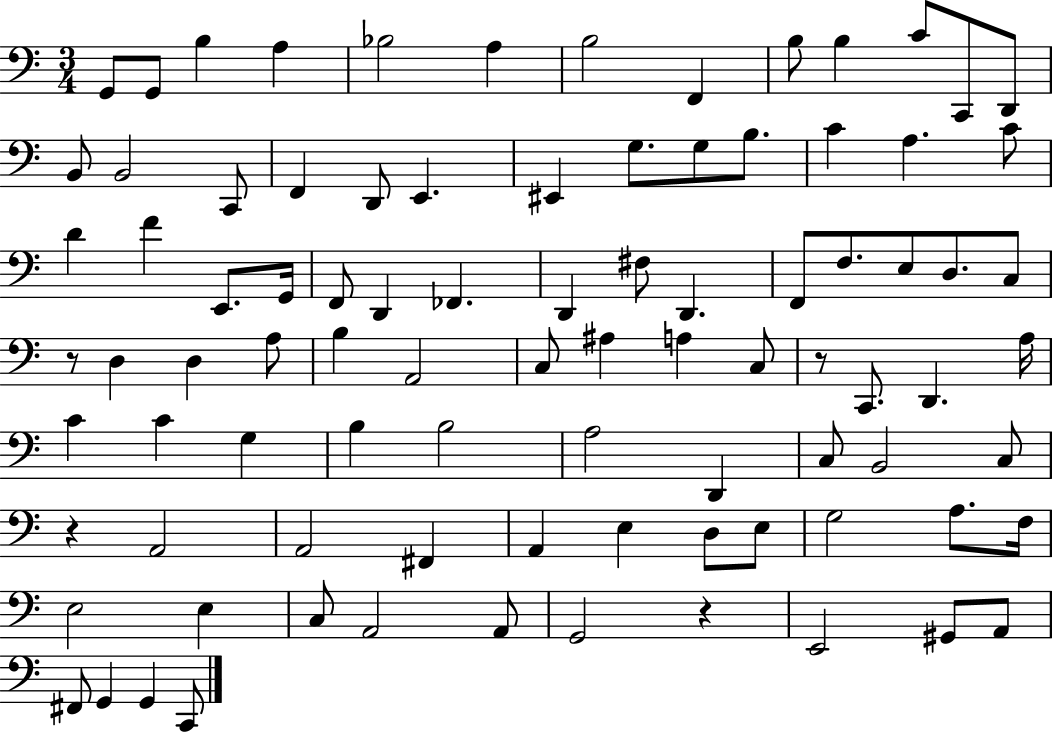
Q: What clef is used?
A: bass